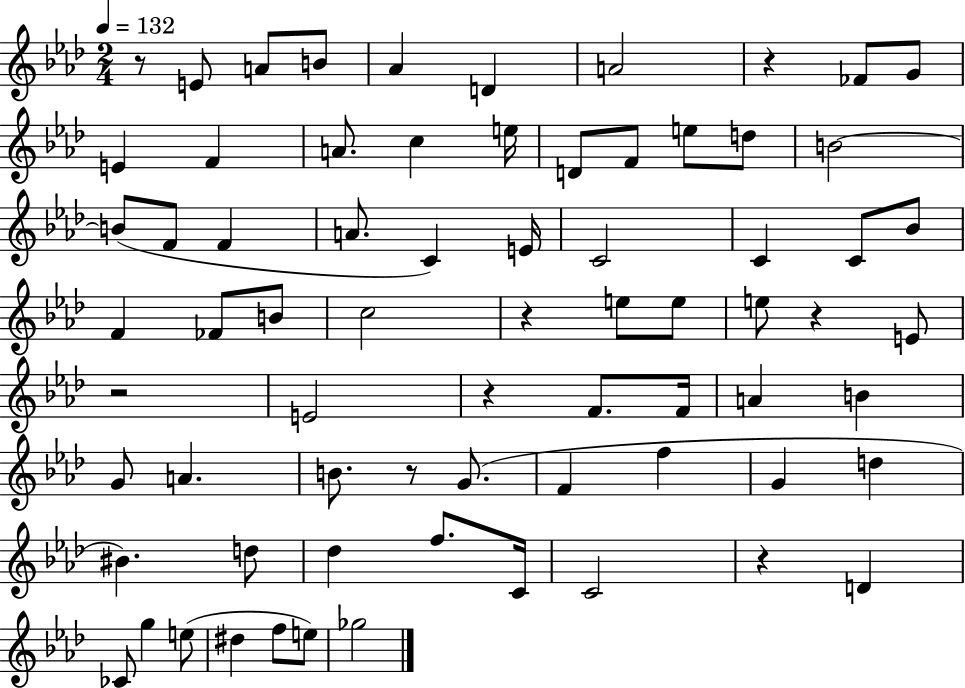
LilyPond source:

{
  \clef treble
  \numericTimeSignature
  \time 2/4
  \key aes \major
  \tempo 4 = 132
  r8 e'8 a'8 b'8 | aes'4 d'4 | a'2 | r4 fes'8 g'8 | \break e'4 f'4 | a'8. c''4 e''16 | d'8 f'8 e''8 d''8 | b'2~ | \break b'8( f'8 f'4 | a'8. c'4) e'16 | c'2 | c'4 c'8 bes'8 | \break f'4 fes'8 b'8 | c''2 | r4 e''8 e''8 | e''8 r4 e'8 | \break r2 | e'2 | r4 f'8. f'16 | a'4 b'4 | \break g'8 a'4. | b'8. r8 g'8.( | f'4 f''4 | g'4 d''4 | \break bis'4.) d''8 | des''4 f''8. c'16 | c'2 | r4 d'4 | \break ces'8 g''4 e''8( | dis''4 f''8 e''8) | ges''2 | \bar "|."
}